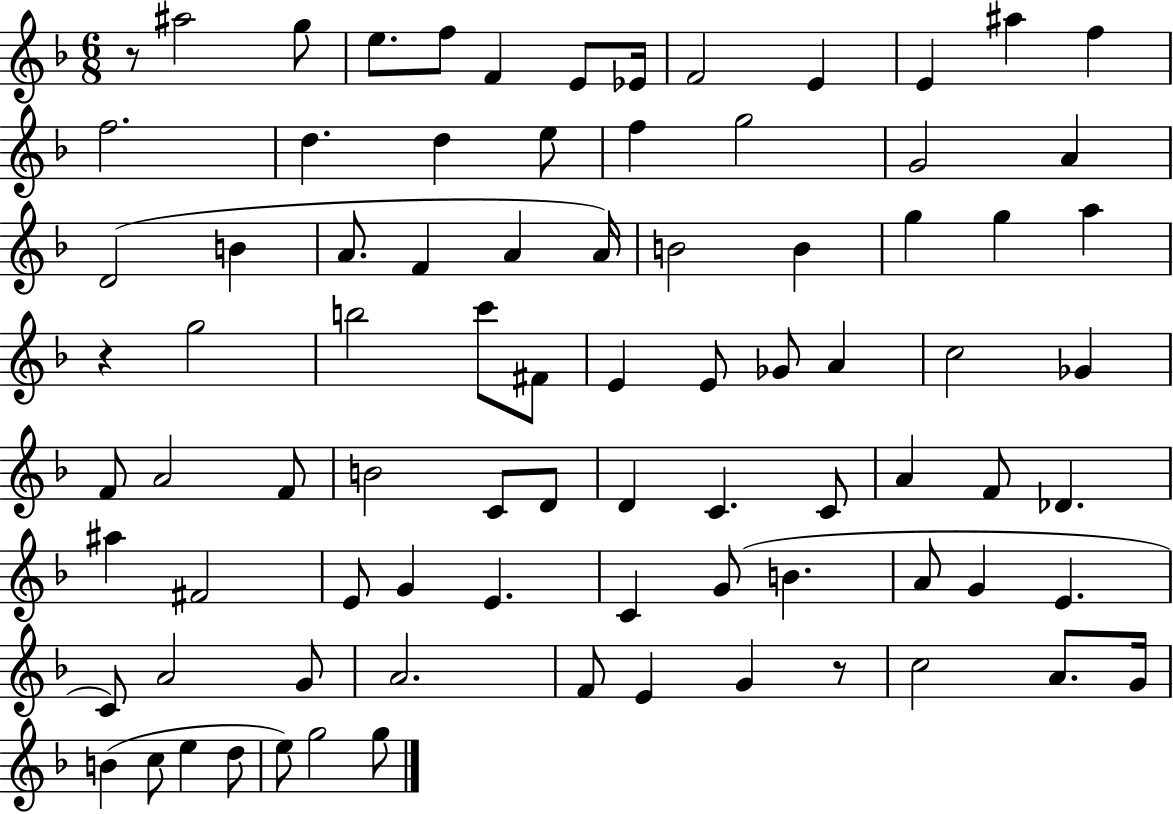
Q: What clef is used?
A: treble